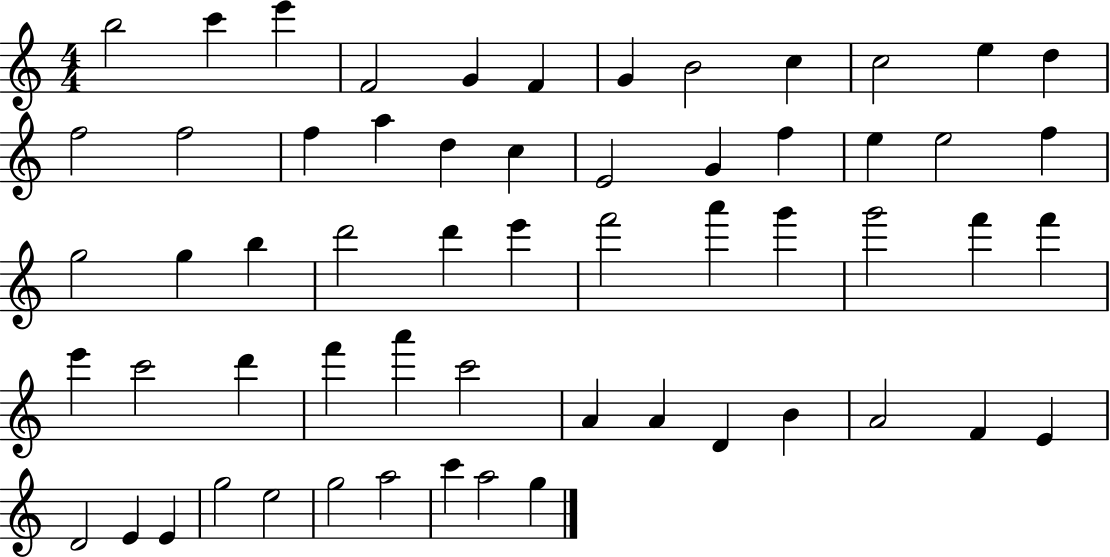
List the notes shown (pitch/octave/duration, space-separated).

B5/h C6/q E6/q F4/h G4/q F4/q G4/q B4/h C5/q C5/h E5/q D5/q F5/h F5/h F5/q A5/q D5/q C5/q E4/h G4/q F5/q E5/q E5/h F5/q G5/h G5/q B5/q D6/h D6/q E6/q F6/h A6/q G6/q G6/h F6/q F6/q E6/q C6/h D6/q F6/q A6/q C6/h A4/q A4/q D4/q B4/q A4/h F4/q E4/q D4/h E4/q E4/q G5/h E5/h G5/h A5/h C6/q A5/h G5/q